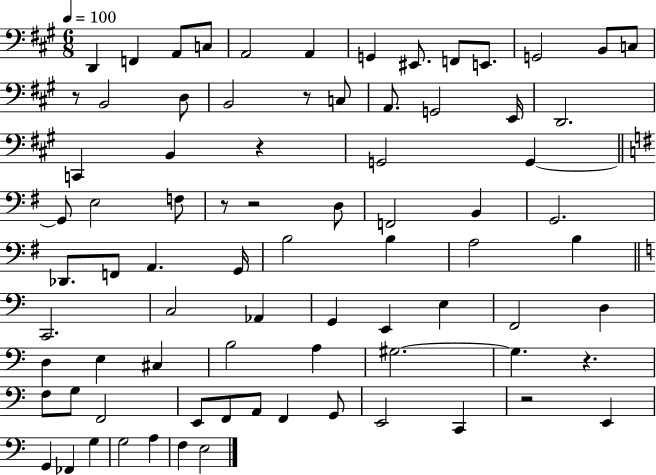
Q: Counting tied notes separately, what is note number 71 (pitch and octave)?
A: A3